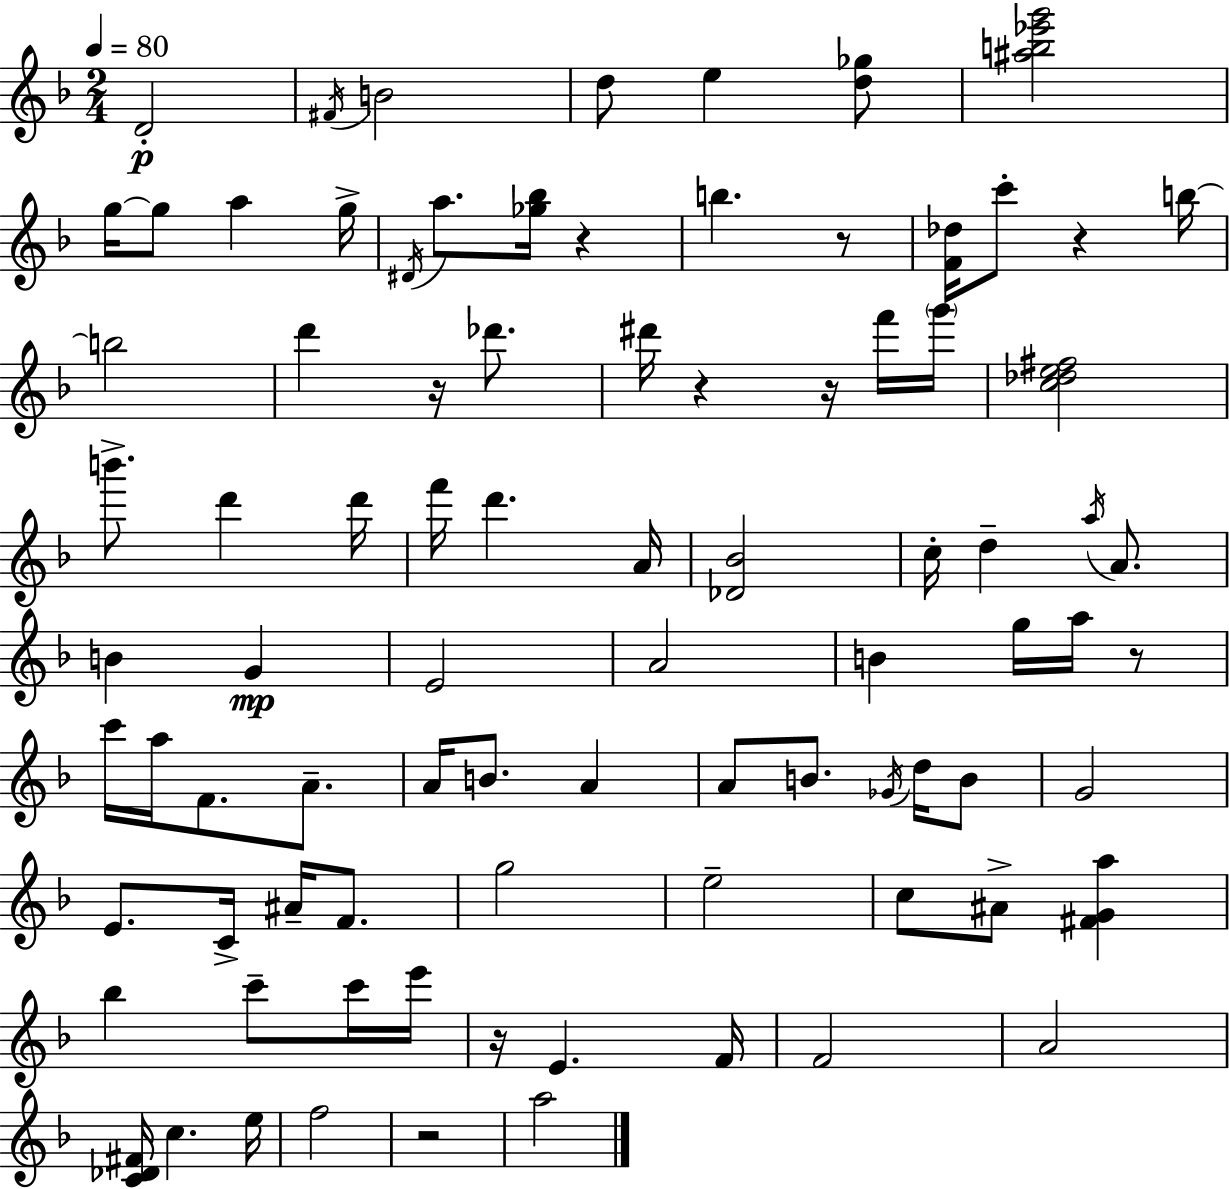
D4/h {F#4/s} B4/h D5/e E5/q [D5,Gb5]/e [A#5,B5,Eb6,G6]/h G5/s G5/e A5/q G5/s {D#4/s} A5/e. [Gb5,Bb5]/s R/q B5/q. R/e [F4,Db5]/s C6/e R/q B5/s B5/h D6/q R/s Db6/e. D#6/s R/q R/s F6/s G6/s [C5,Db5,E5,F#5]/h B6/e. D6/q D6/s F6/s D6/q. A4/s [Db4,Bb4]/h C5/s D5/q {A5/s} A4/e. B4/q G4/q E4/h A4/h B4/q G5/s A5/s R/e C6/s A5/s F4/e. A4/e. A4/s B4/e. A4/q A4/e B4/e. {Gb4/s} D5/s B4/e G4/h E4/e. C4/s A#4/s F4/e. G5/h E5/h C5/e A#4/e [F#4,G4,A5]/q Bb5/q C6/e C6/s E6/s R/s E4/q. F4/s F4/h A4/h [C4,Db4,F#4]/s C5/q. E5/s F5/h R/h A5/h